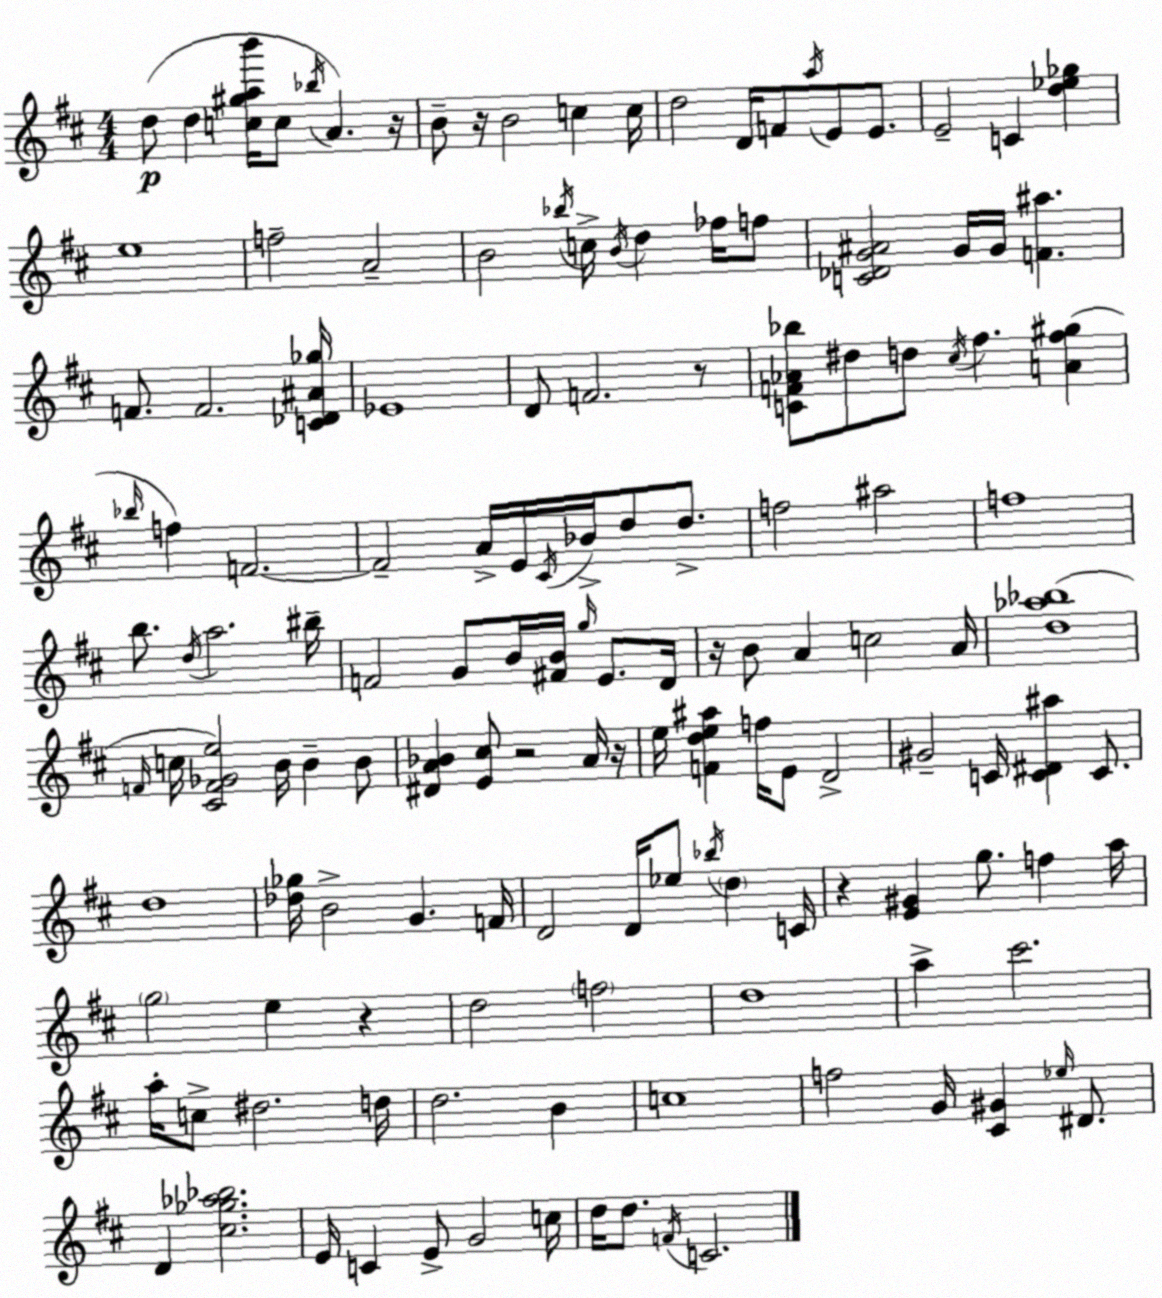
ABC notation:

X:1
T:
M:4/4
L:1/8
K:D
(!p!d d2 [=c^gab']/2 =c {/_b/2} A3) z/2 | !tenuto!B z/2 B4 =c2 =c/2 | d4 D/2 =F {/a/2} E E3/2 | !tenuto!E4 =C2 [d_e_g]2 |
e8 | !tenuto!=f4 !tenuto!A4 | B4 {/_b/2} !accent!=c/2 {/=B/2} d2 _f/2 =f | [=C_DG^A]4 G/2 G/2 [=F^a]3 |
=F3/2 =F6 [=C_D^A_g]/2 | _E8 | D =F6 z | [=C=F_A_b] ^d =d {/^c/2} ^f3 ([=A^f^g]2 |
{_b/2} =f2) =F6- | !tenuto!=F4 !accent!A/2 E/2 {/C/2} !accent!_B/2 d !accent!d3/2 | =f4 ^a4 | =f8 |
b3/2 {/d/2} a6 !tenuto!^b/2 | =F4 G B/2 [^FB]/2 {g/2} E3/2 D/2 | z/2 B A2 =c4 A/2 | ([d_a_b]8 |
{=F/2} =c/2 [^C=F_Ge]4) B/2 !tenuto!B2 B | [^DA_B]2 [Ec] z4 A/2 z/2 | e/2 [=Fde^a]2 =f/2 E !accent!D4 | !tenuto!^G4 =C/2 [=C^D^a]2 =C3/2 |
d8 | [_d_g]/2 !accent!B4 =G3 =F/2 | D4 D/2 _e {/_b/2} d2 =C/2 | z2 [E^G]2 =g3/2 =f2 a/2 |
g4 e2 z2 | d4 =f4 | d8 | !accent!a2 c'6 |
.a/2 !accent!=c ^d6 =d/2 | d6 B2 | =c8 | =f4 G/2 [C^G]2 {_e/2} ^D3/2 |
D2 [c_g_a_b]6 | E/2 =C2 !accent!E G4 =c/2 | d/2 d3/2 {/=F/2} =C6 |]